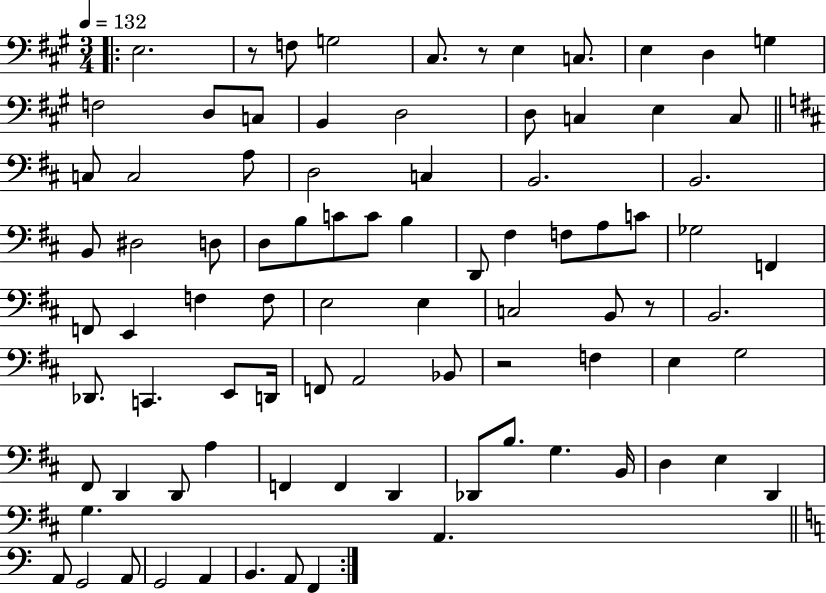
{
  \clef bass
  \numericTimeSignature
  \time 3/4
  \key a \major
  \tempo 4 = 132
  \repeat volta 2 { \bar ".|:" e2. | r8 f8 g2 | cis8. r8 e4 c8. | e4 d4 g4 | \break f2 d8 c8 | b,4 d2 | d8 c4 e4 c8 | \bar "||" \break \key d \major c8 c2 a8 | d2 c4 | b,2. | b,2. | \break b,8 dis2 d8 | d8 b8 c'8 c'8 b4 | d,8 fis4 f8 a8 c'8 | ges2 f,4 | \break f,8 e,4 f4 f8 | e2 e4 | c2 b,8 r8 | b,2. | \break des,8. c,4. e,8 d,16 | f,8 a,2 bes,8 | r2 f4 | e4 g2 | \break fis,8 d,4 d,8 a4 | f,4 f,4 d,4 | des,8 b8. g4. b,16 | d4 e4 d,4 | \break g4. a,4. | \bar "||" \break \key a \minor a,8 g,2 a,8 | g,2 a,4 | b,4. a,8 f,4 | }
}